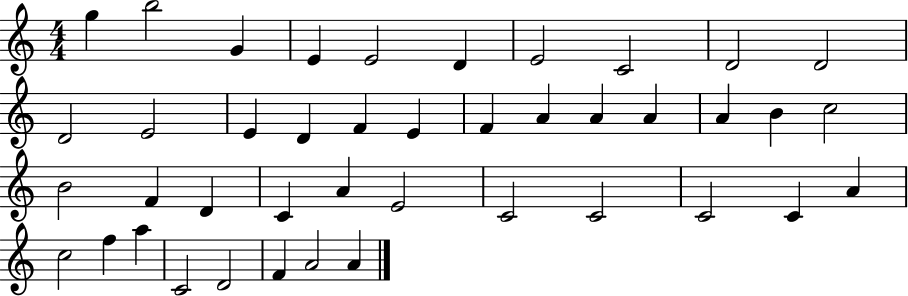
G5/q B5/h G4/q E4/q E4/h D4/q E4/h C4/h D4/h D4/h D4/h E4/h E4/q D4/q F4/q E4/q F4/q A4/q A4/q A4/q A4/q B4/q C5/h B4/h F4/q D4/q C4/q A4/q E4/h C4/h C4/h C4/h C4/q A4/q C5/h F5/q A5/q C4/h D4/h F4/q A4/h A4/q